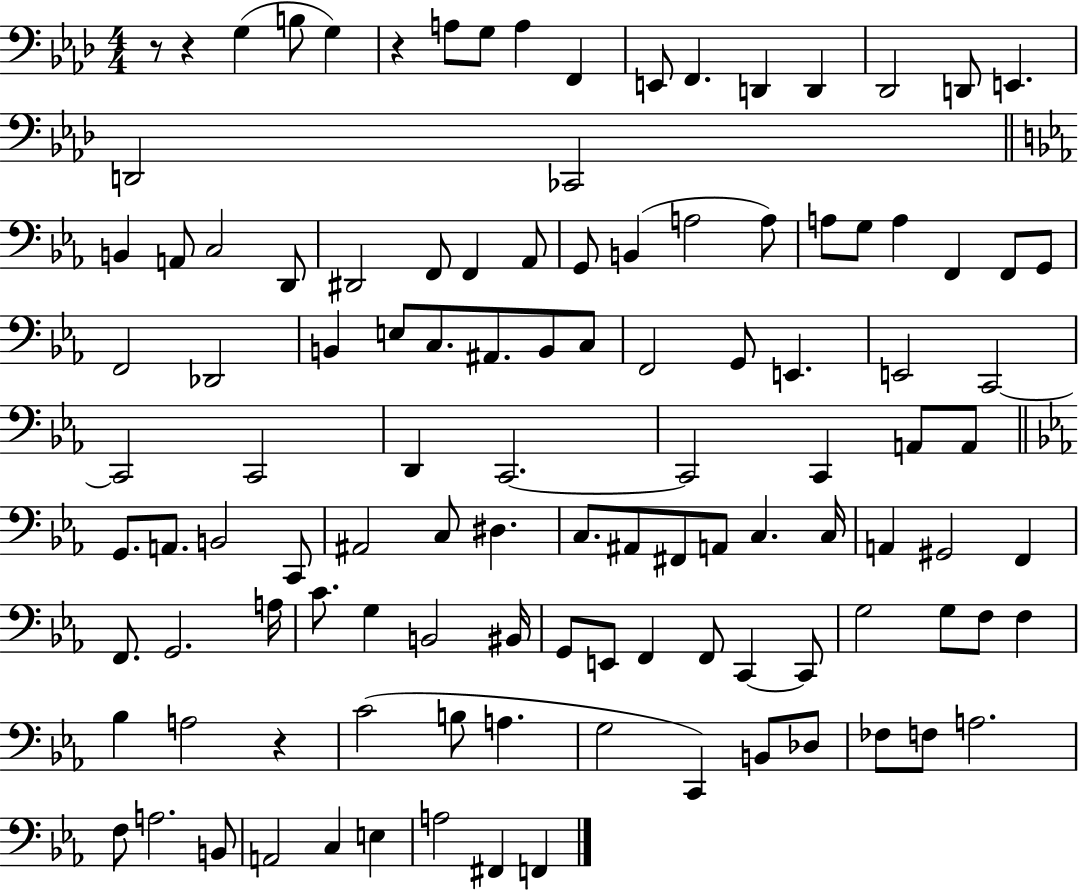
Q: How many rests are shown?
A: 4